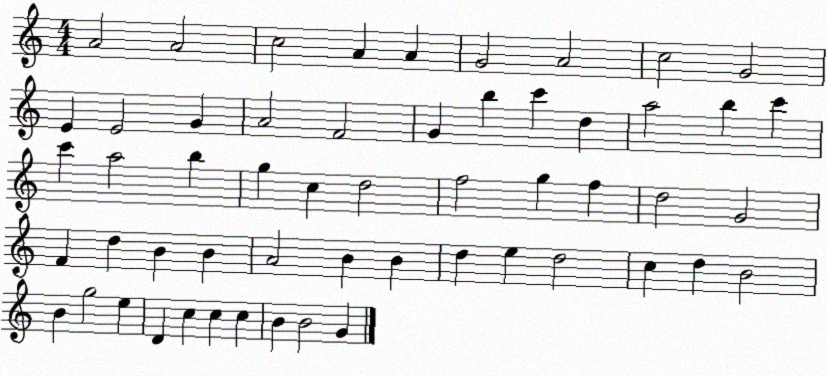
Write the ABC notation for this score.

X:1
T:
M:4/4
L:1/8
K:C
A4 A4 | c4 A2 A2 | G4 A4 | c4 G4 |
E2 E4 G2 | A4 F4 | G2 b2 c'2 d2 | a4 b2 c'2 |
c'2 a4 b2 | g2 c2 d4 | f4 g2 f2 | d4 G4 |
F2 d2 B2 B2 | A4 B2 B2 | d2 e2 d4 | c2 d2 B4 |
B2 g4 e2 | D2 c2 c2 c2 | B2 B4 G2 |]